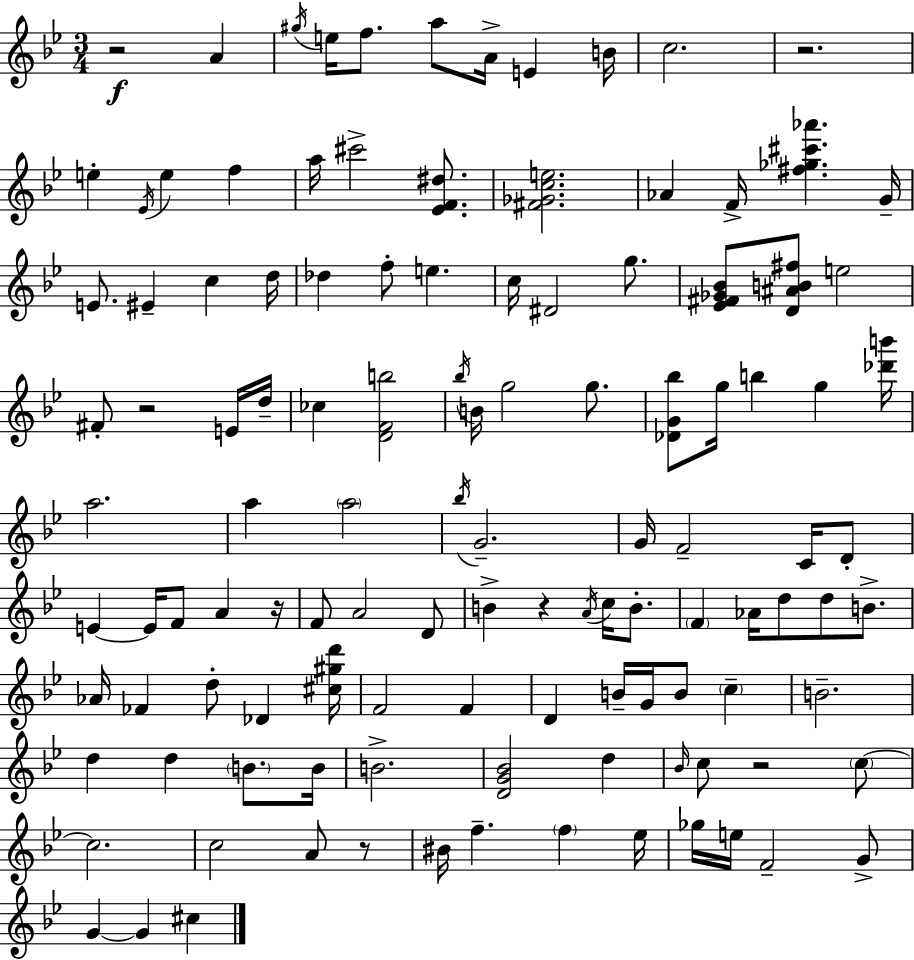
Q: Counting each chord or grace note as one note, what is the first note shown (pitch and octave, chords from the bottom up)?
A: A4